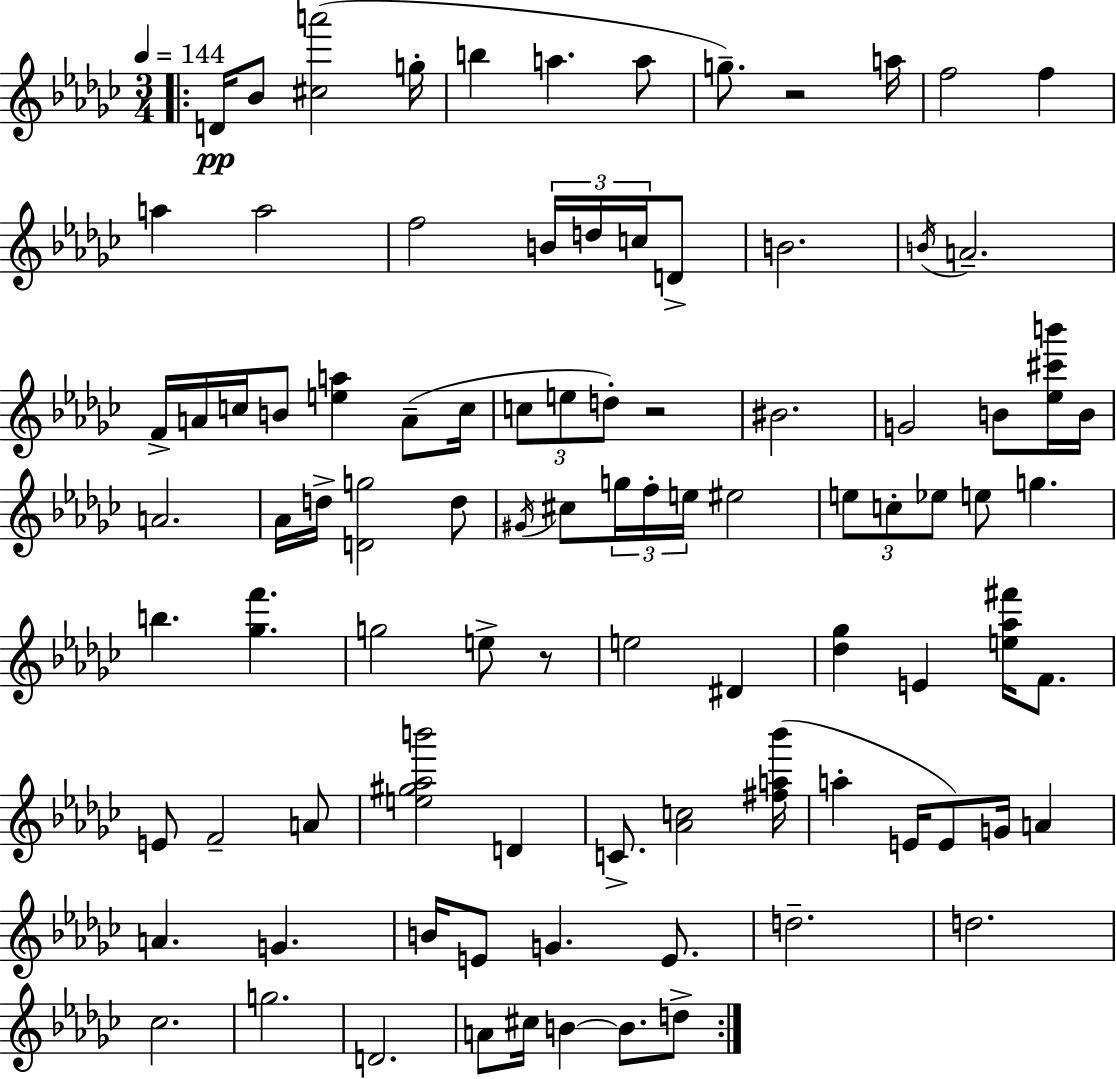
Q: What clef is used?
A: treble